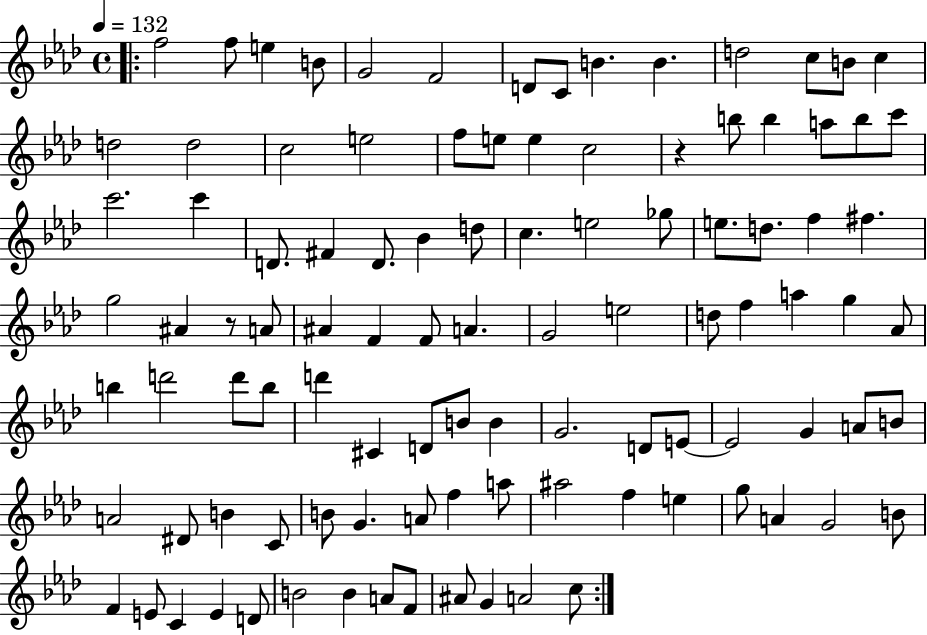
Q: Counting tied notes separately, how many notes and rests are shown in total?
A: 102